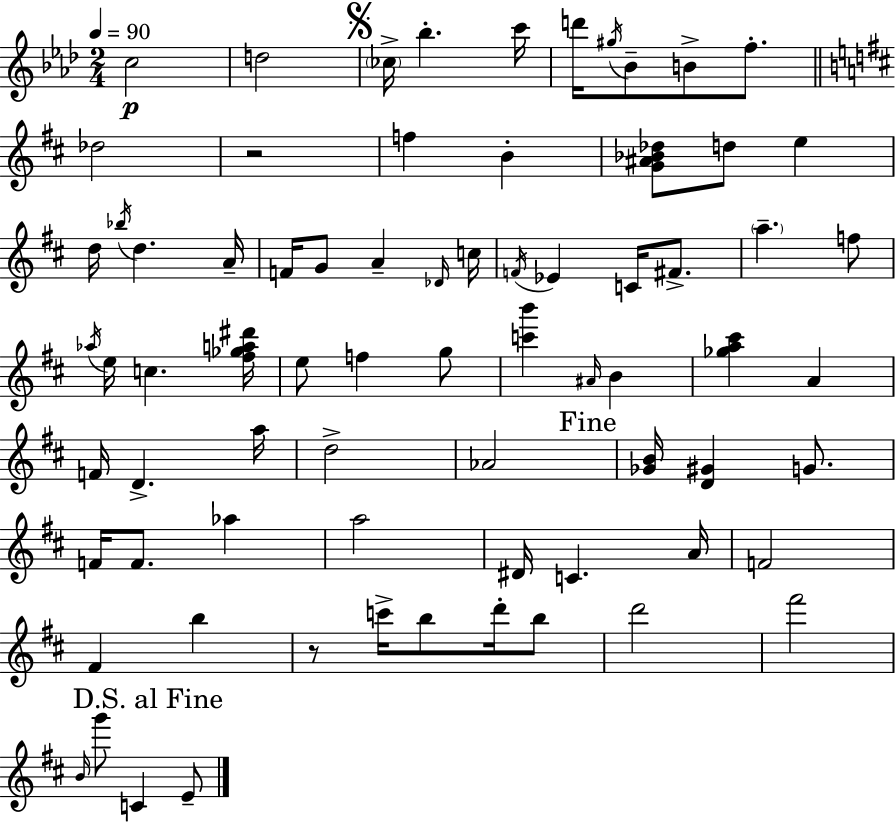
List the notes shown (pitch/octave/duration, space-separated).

C5/h D5/h Cb5/s Bb5/q. C6/s D6/s {G#5/s} Bb4/e B4/e F5/e. Db5/h R/h F5/q B4/q [G4,A#4,Bb4,Db5]/e D5/e E5/q D5/s {Bb5/s} D5/q. A4/s F4/s G4/e A4/q {Db4/s} C5/s {F4/s} Eb4/q C4/s F#4/e. A5/q. F5/e {Ab5/s} E5/s C5/q. [F#5,Gb5,A5,D#6]/s E5/e F5/q G5/e [C6,B6]/q {A#4/s} B4/q [Gb5,A5,C#6]/q A4/q F4/s D4/q. A5/s D5/h Ab4/h [Gb4,B4]/s [D4,G#4]/q G4/e. F4/s F4/e. Ab5/q A5/h D#4/s C4/q. A4/s F4/h F#4/q B5/q R/e C6/s B5/e D6/s B5/e D6/h F#6/h {B4/s} G6/e C4/q E4/e